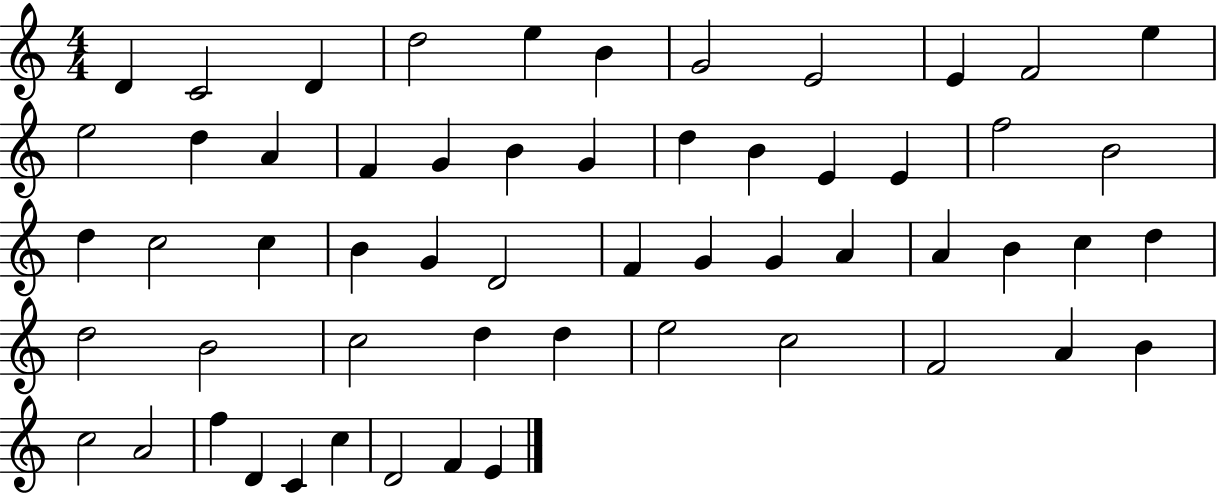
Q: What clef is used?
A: treble